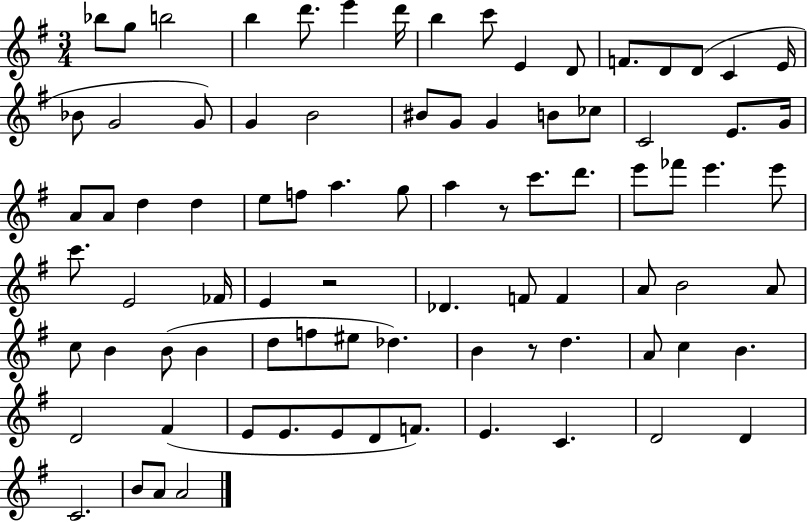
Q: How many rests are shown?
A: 3